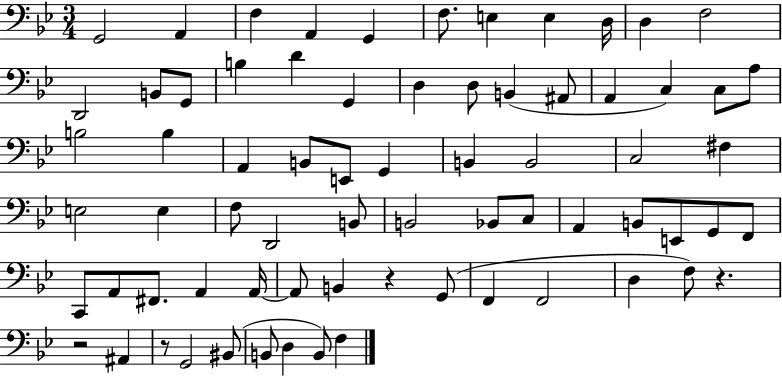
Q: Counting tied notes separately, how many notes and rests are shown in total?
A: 71